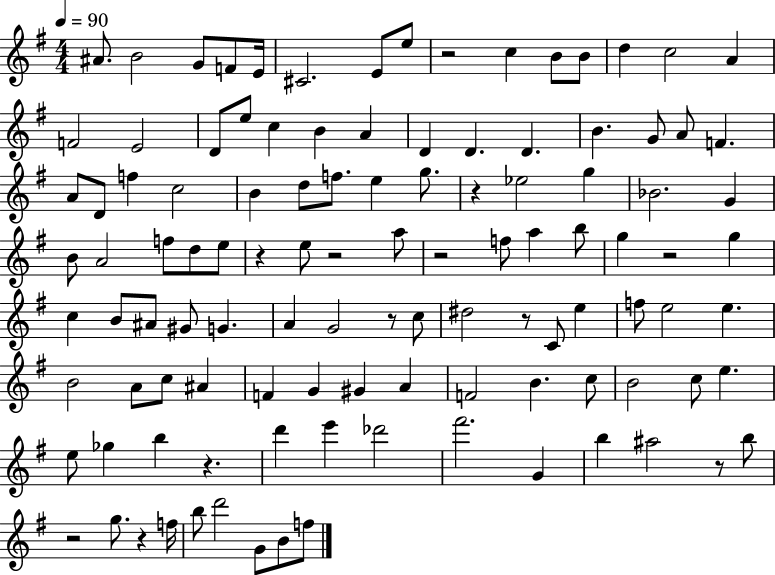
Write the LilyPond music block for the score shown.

{
  \clef treble
  \numericTimeSignature
  \time 4/4
  \key g \major
  \tempo 4 = 90
  ais'8. b'2 g'8 f'8 e'16 | cis'2. e'8 e''8 | r2 c''4 b'8 b'8 | d''4 c''2 a'4 | \break f'2 e'2 | d'8 e''8 c''4 b'4 a'4 | d'4 d'4. d'4. | b'4. g'8 a'8 f'4. | \break a'8 d'8 f''4 c''2 | b'4 d''8 f''8. e''4 g''8. | r4 ees''2 g''4 | bes'2. g'4 | \break b'8 a'2 f''8 d''8 e''8 | r4 e''8 r2 a''8 | r2 f''8 a''4 b''8 | g''4 r2 g''4 | \break c''4 b'8 ais'8 gis'8 g'4. | a'4 g'2 r8 c''8 | dis''2 r8 c'8 e''4 | f''8 e''2 e''4. | \break b'2 a'8 c''8 ais'4 | f'4 g'4 gis'4 a'4 | f'2 b'4. c''8 | b'2 c''8 e''4. | \break e''8 ges''4 b''4 r4. | d'''4 e'''4 des'''2 | fis'''2. g'4 | b''4 ais''2 r8 b''8 | \break r2 g''8. r4 f''16 | b''8 d'''2 g'8 b'8 f''8 | \bar "|."
}